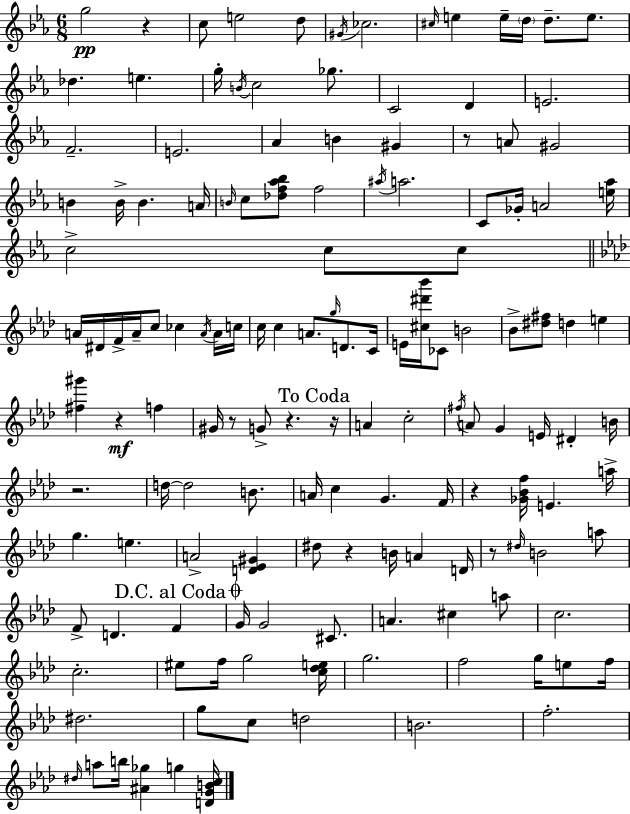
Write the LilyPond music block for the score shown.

{
  \clef treble
  \numericTimeSignature
  \time 6/8
  \key ees \major
  g''2\pp r4 | c''8 e''2 d''8 | \acciaccatura { gis'16 } ces''2. | \grace { cis''16 } e''4 e''16-- \parenthesize d''16 d''8.-- e''8. | \break des''4. e''4. | g''16-. \acciaccatura { b'16 } c''2 ges''8. | c'2 d'4 | e'2. | \break f'2.-- | e'2. | aes'4 b'4 gis'4 | r8 a'8 gis'2 | \break b'4 b'16-> b'4. a'16 | \grace { b'16 } c''8 <des'' f'' aes'' bes''>8 f''2 | \acciaccatura { ais''16 } a''2. | c'8 ges'16-. a'2 <e'' aes''>16 | \break c''2-> c''8 c''8 | \bar "||" \break \key aes \major a'16 dis'16 f'16-> a'16-- c''8 ces''4 \acciaccatura { a'16 } a'16 c''16 | c''16 c''4 a'8. \grace { g''16 } d'8. c'16 | e'16 <cis'' dis''' bes'''>16 ces'8 b'2 | bes'8-> <dis'' fis''>8 d''4 e''4 | \break <fis'' gis'''>4 r4\mf f''4 | gis'16 r8 g'8-> r4. r16 | \once \override Score.RehearsalMark.break-visibility = #begin-of-line-invisible \once \override Score.RehearsalMark.self-alignment-X = #RIGHT \mark "To Coda" a'4 c''2-. | \acciaccatura { fis''16 } a'8 g'4 e'16 dis'4-. b'16 | \break r2. | d''16~ d''2 b'8. | a'16 c''4 g'4. f'16 | r4 <ges' bes' f''>16 e'4. a''16-> | \break g''4. e''4. | a'2-> <d' ees' gis'>4 | dis''8 r4 b'16 a'4 d'16 | r8 \grace { dis''16 } b'2 a''8 | \break f'8-> d'4. f'4 | \once \override Score.RehearsalMark.break-visibility = #begin-of-line-invisible \once \override Score.RehearsalMark.self-alignment-X = #RIGHT \mark "D.C. al Coda" <>^\markup { \musicglyph "scripts.coda" } g'16 g'2 cis'8. | a'4. cis''4 a''8 | c''2. | \break c''2.-. | eis''8 f''16 g''2 <c'' des'' e''>16 | g''2. | f''2 g''16 e''8 f''16 | \break dis''2. | g''8 c''8 d''2 | b'2. | f''2.-. | \break \grace { dis''16 } a''8 b''16 <ais' ges''>4 g''4 <d' g' b' c''>16 | \bar "|."
}